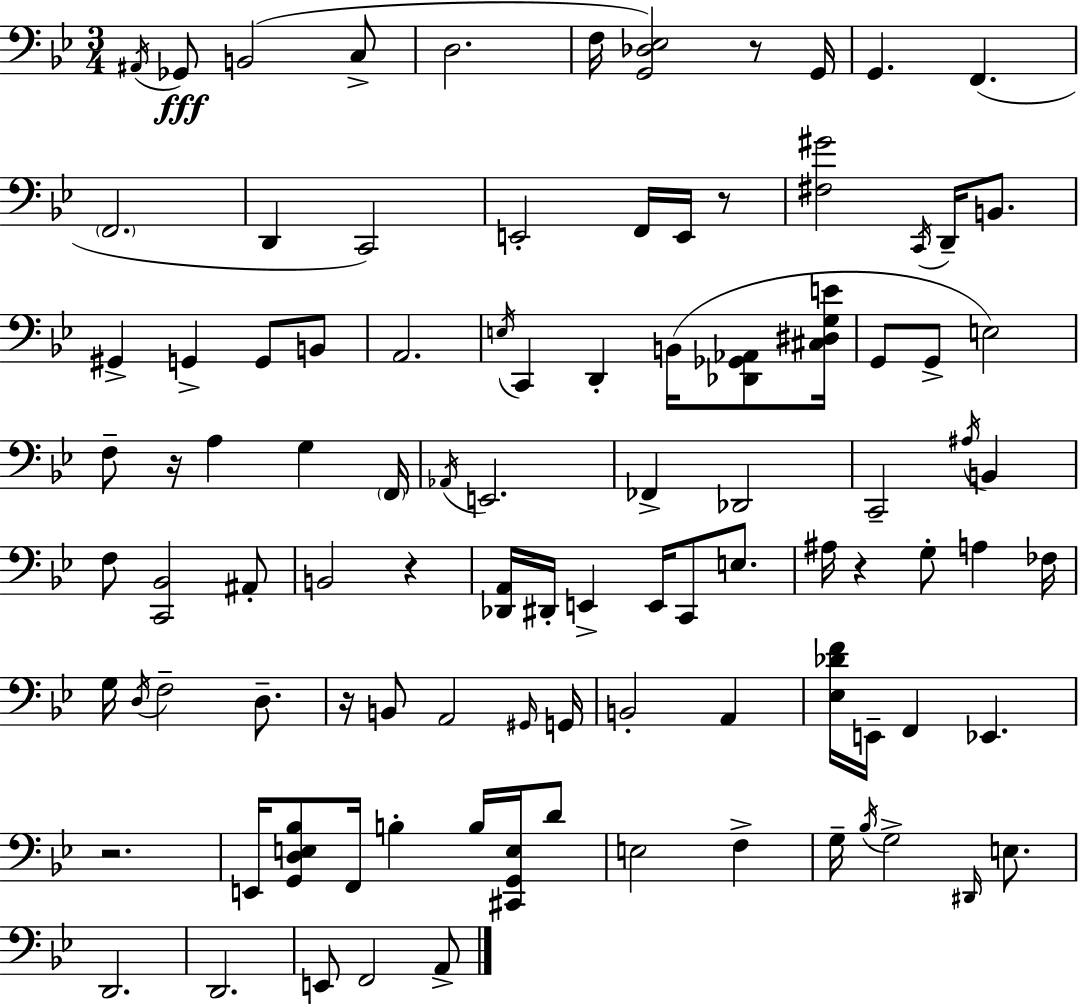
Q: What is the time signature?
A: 3/4